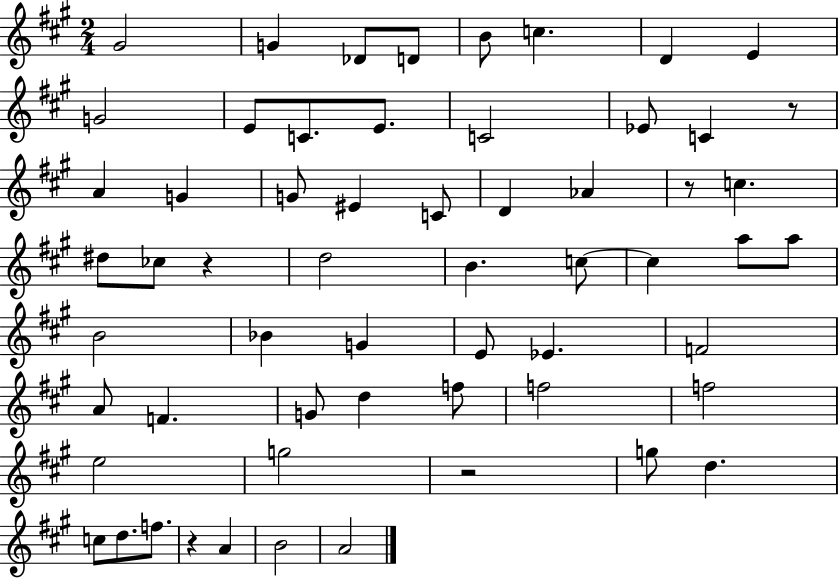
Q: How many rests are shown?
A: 5